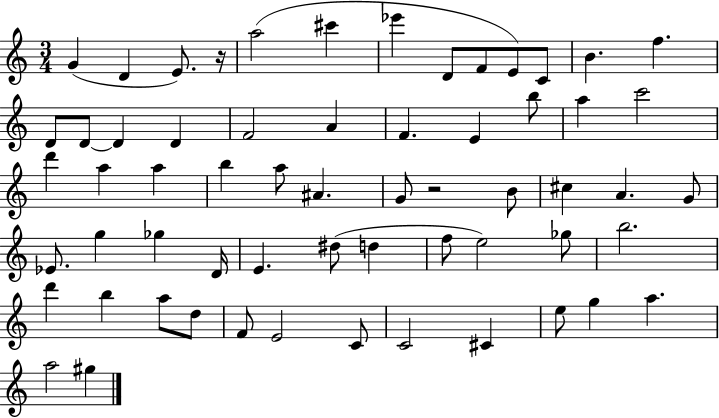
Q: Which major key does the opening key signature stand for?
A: C major